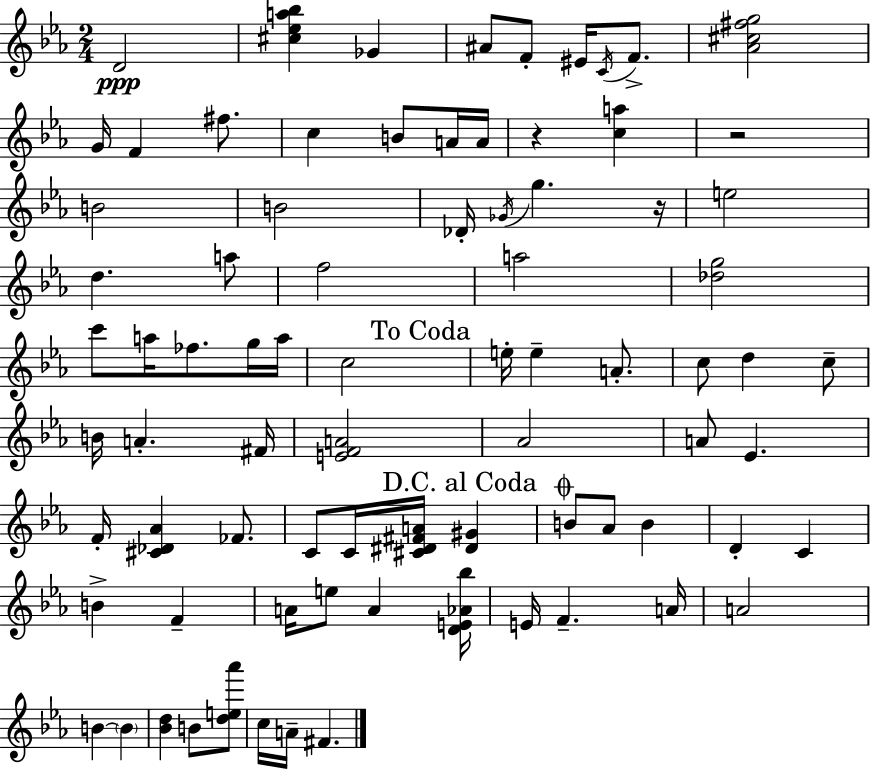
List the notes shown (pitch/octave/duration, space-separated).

D4/h [C#5,Eb5,A5,Bb5]/q Gb4/q A#4/e F4/e E#4/s {C4/s} F4/e. [Ab4,C#5,F#5,G5]/h G4/s F4/q F#5/e. C5/q B4/e A4/s A4/s R/q [C5,A5]/q R/h B4/h B4/h Db4/s {Gb4/s} G5/q. R/s E5/h D5/q. A5/e F5/h A5/h [Db5,G5]/h C6/e A5/s Fb5/e. G5/s A5/s C5/h E5/s E5/q A4/e. C5/e D5/q C5/e B4/s A4/q. F#4/s [E4,F4,A4]/h Ab4/h A4/e Eb4/q. F4/s [C#4,Db4,Ab4]/q Fb4/e. C4/e C4/s [C#4,D#4,F#4,A4]/s [D#4,G#4]/q B4/e Ab4/e B4/q D4/q C4/q B4/q F4/q A4/s E5/e A4/q [D4,E4,Ab4,Bb5]/s E4/s F4/q. A4/s A4/h B4/q B4/q [Bb4,D5]/q B4/e [D5,E5,Ab6]/e C5/s A4/s F#4/q.